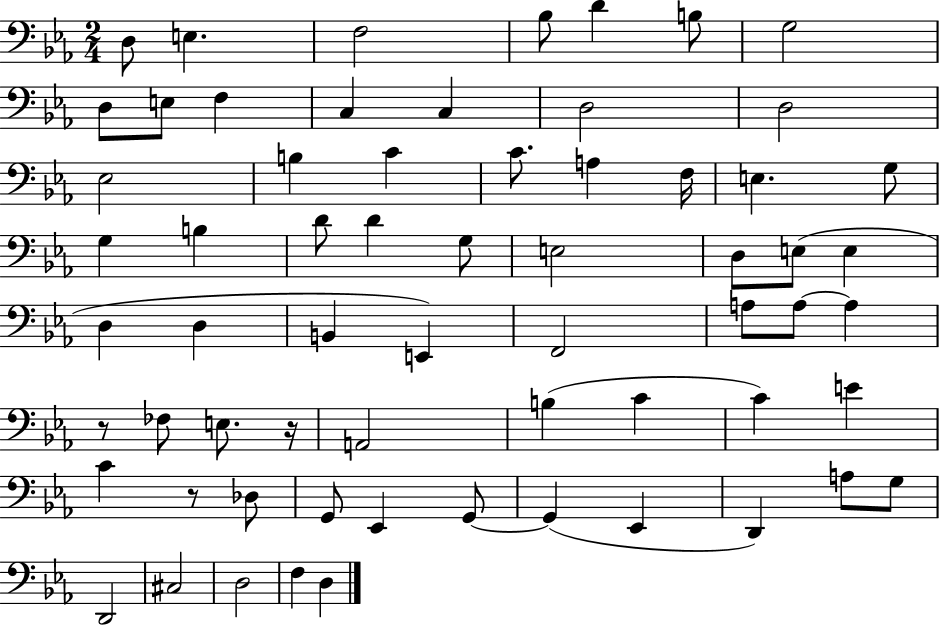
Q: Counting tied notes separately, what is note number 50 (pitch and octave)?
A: Eb2